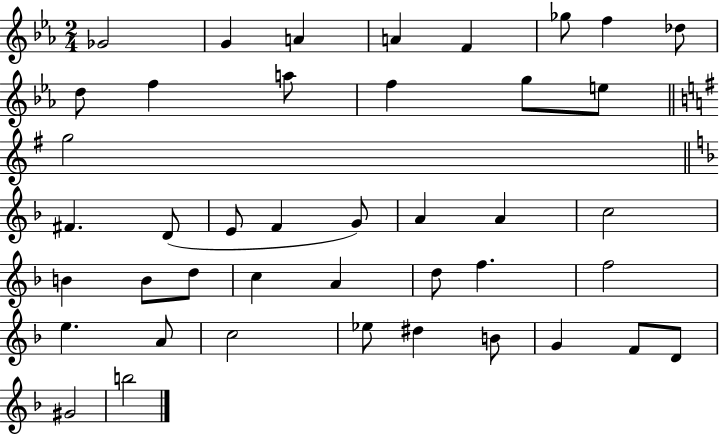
{
  \clef treble
  \numericTimeSignature
  \time 2/4
  \key ees \major
  ges'2 | g'4 a'4 | a'4 f'4 | ges''8 f''4 des''8 | \break d''8 f''4 a''8 | f''4 g''8 e''8 | \bar "||" \break \key g \major g''2 | \bar "||" \break \key f \major fis'4. d'8( | e'8 f'4 g'8) | a'4 a'4 | c''2 | \break b'4 b'8 d''8 | c''4 a'4 | d''8 f''4. | f''2 | \break e''4. a'8 | c''2 | ees''8 dis''4 b'8 | g'4 f'8 d'8 | \break gis'2 | b''2 | \bar "|."
}